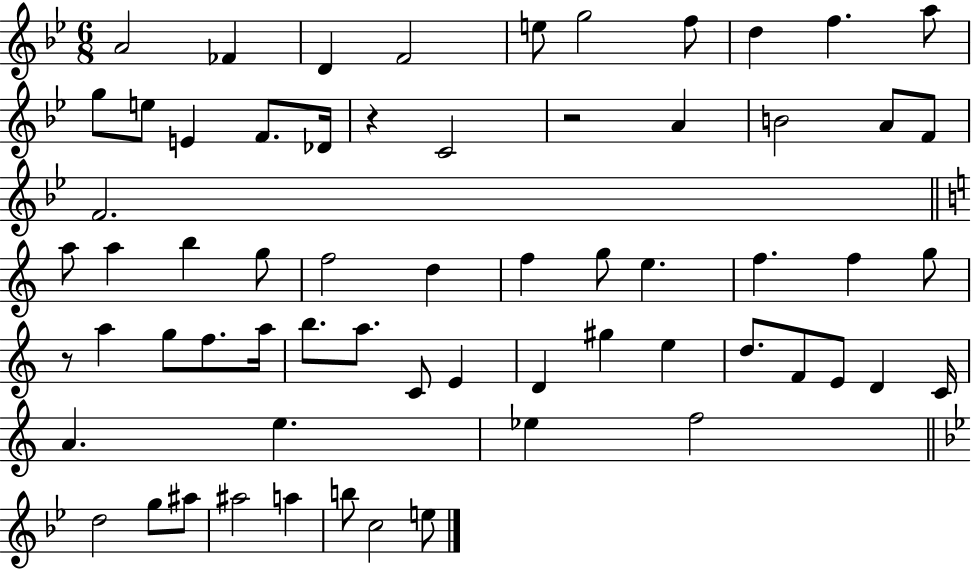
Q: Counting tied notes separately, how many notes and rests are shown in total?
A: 64